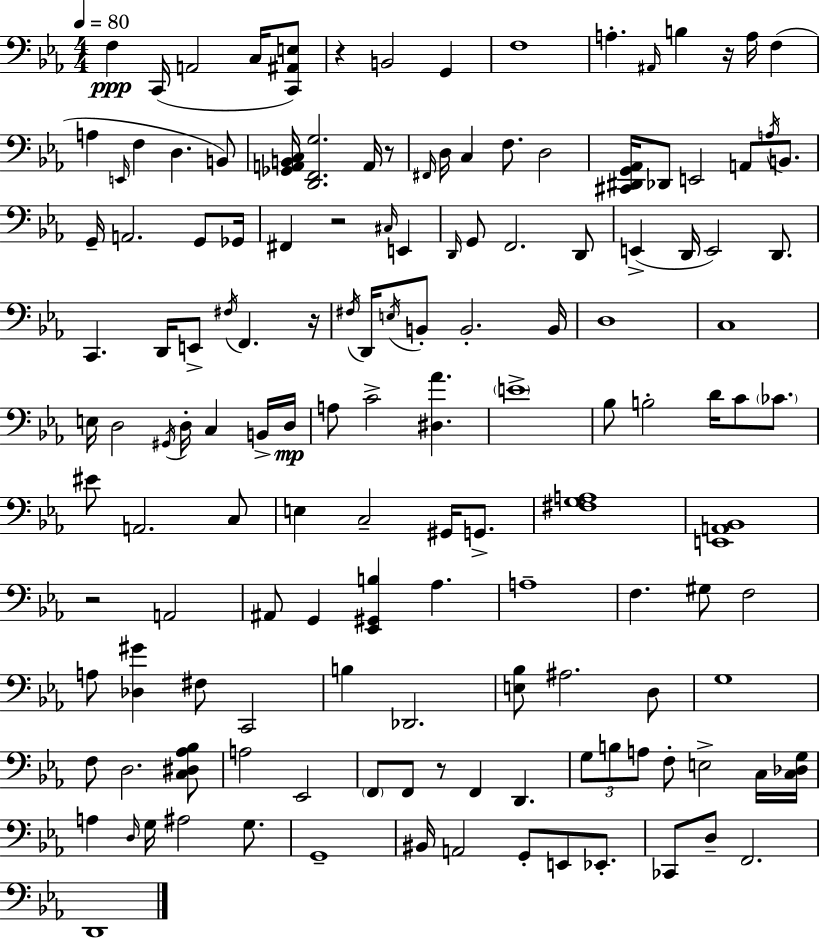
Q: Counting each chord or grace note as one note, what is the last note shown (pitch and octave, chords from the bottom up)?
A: D2